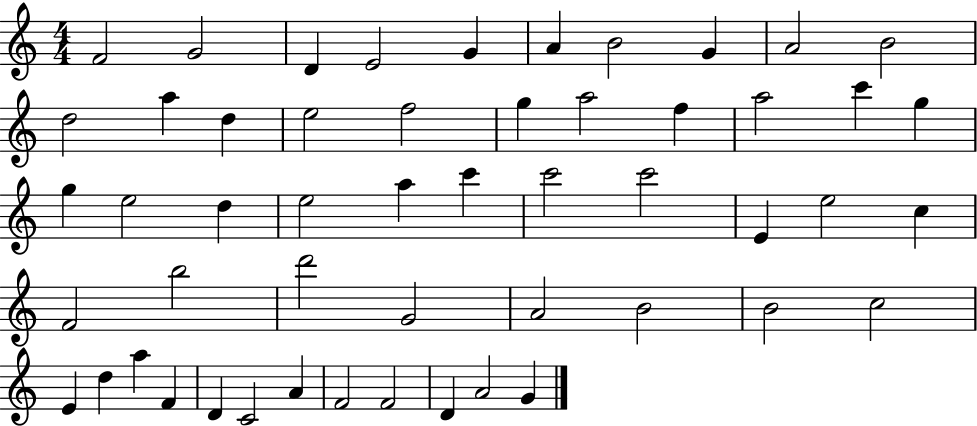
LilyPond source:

{
  \clef treble
  \numericTimeSignature
  \time 4/4
  \key c \major
  f'2 g'2 | d'4 e'2 g'4 | a'4 b'2 g'4 | a'2 b'2 | \break d''2 a''4 d''4 | e''2 f''2 | g''4 a''2 f''4 | a''2 c'''4 g''4 | \break g''4 e''2 d''4 | e''2 a''4 c'''4 | c'''2 c'''2 | e'4 e''2 c''4 | \break f'2 b''2 | d'''2 g'2 | a'2 b'2 | b'2 c''2 | \break e'4 d''4 a''4 f'4 | d'4 c'2 a'4 | f'2 f'2 | d'4 a'2 g'4 | \break \bar "|."
}